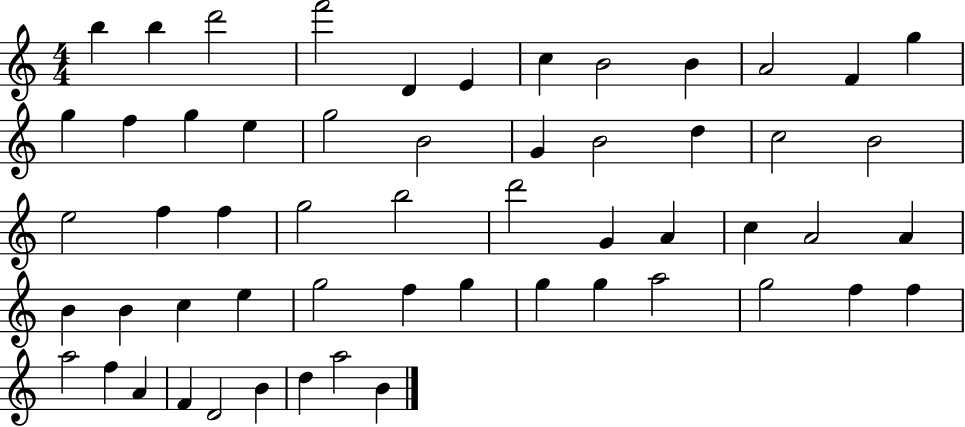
X:1
T:
M:4/4
L:1/8
K:C
b2 b2 d'4 | f'4 D2 E2 | c2 B4 B2 | A4 F2 g2 |
g2 f2 g2 e2 | g4 B4 | G2 B4 d2 | c4 B4 |
e4 f2 f2 | g4 b4 | d'4 G2 A2 | c2 A4 A2 |
B2 B2 c2 e2 | g4 f2 g2 | g2 g2 a4 | g4 f2 f2 |
a4 f2 A2 | F2 D4 B2 | d2 a4 B2 |]